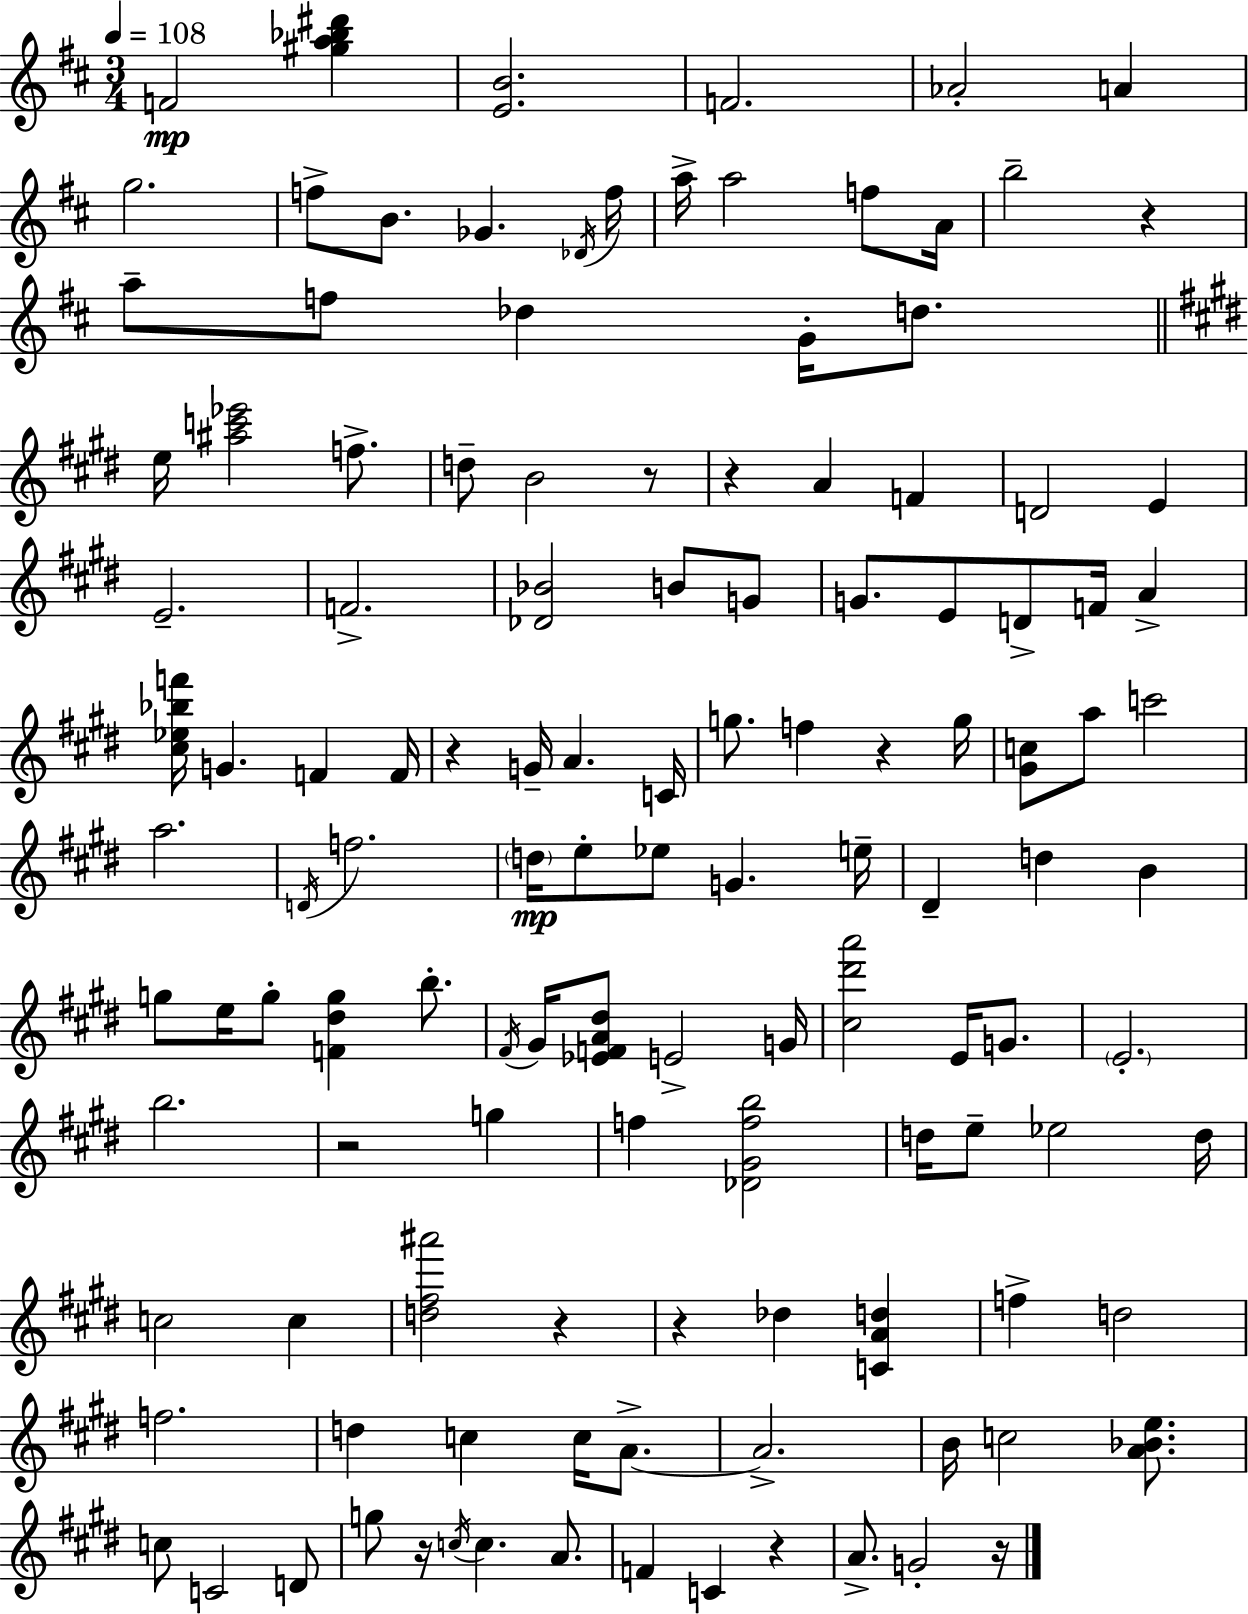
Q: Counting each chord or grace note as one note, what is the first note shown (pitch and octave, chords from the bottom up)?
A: F4